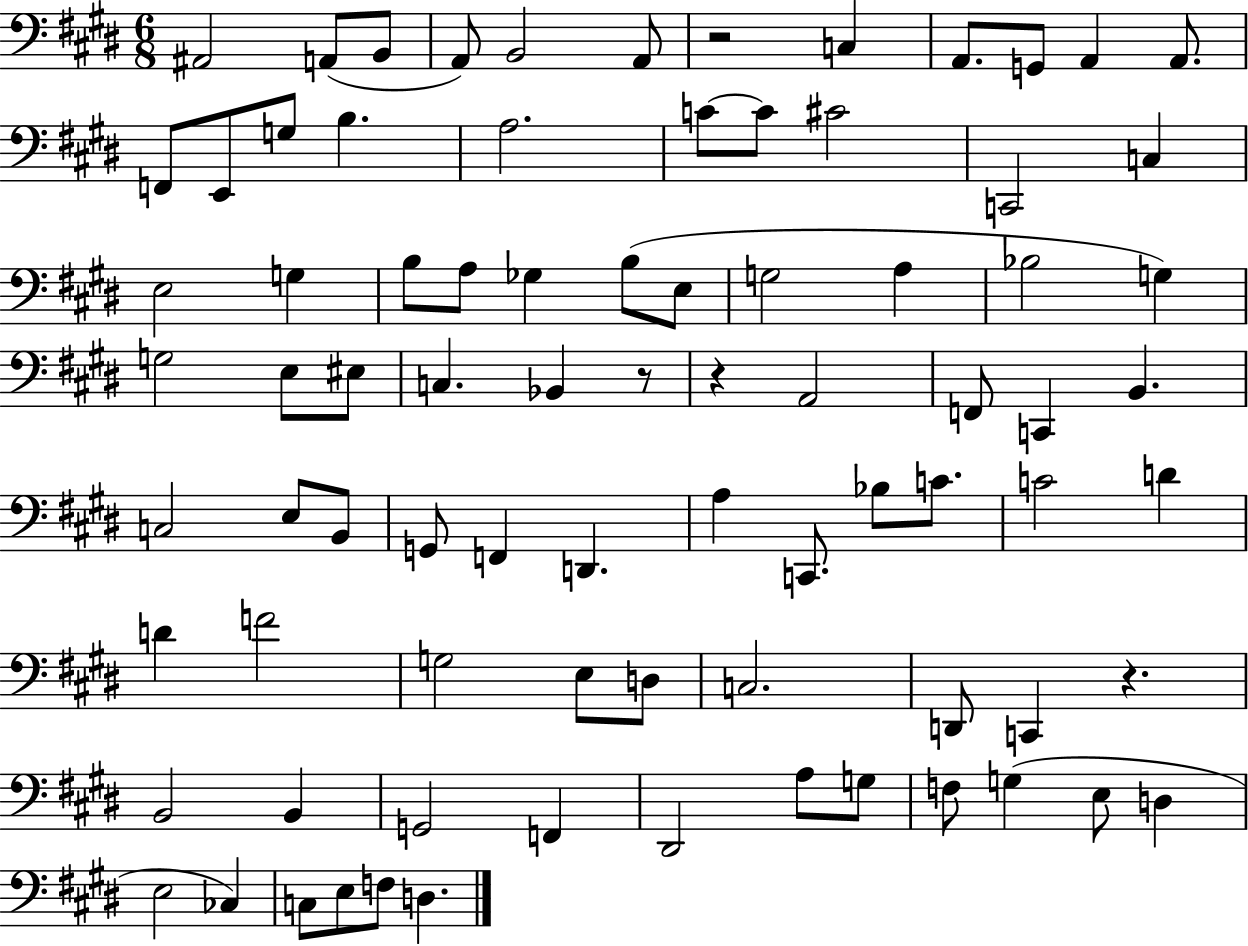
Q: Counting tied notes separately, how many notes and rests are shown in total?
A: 82